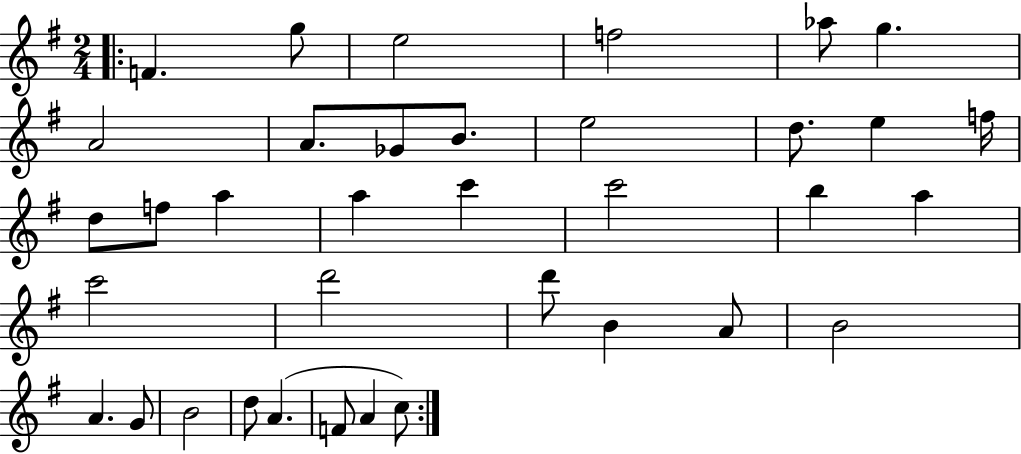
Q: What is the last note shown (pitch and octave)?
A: C5